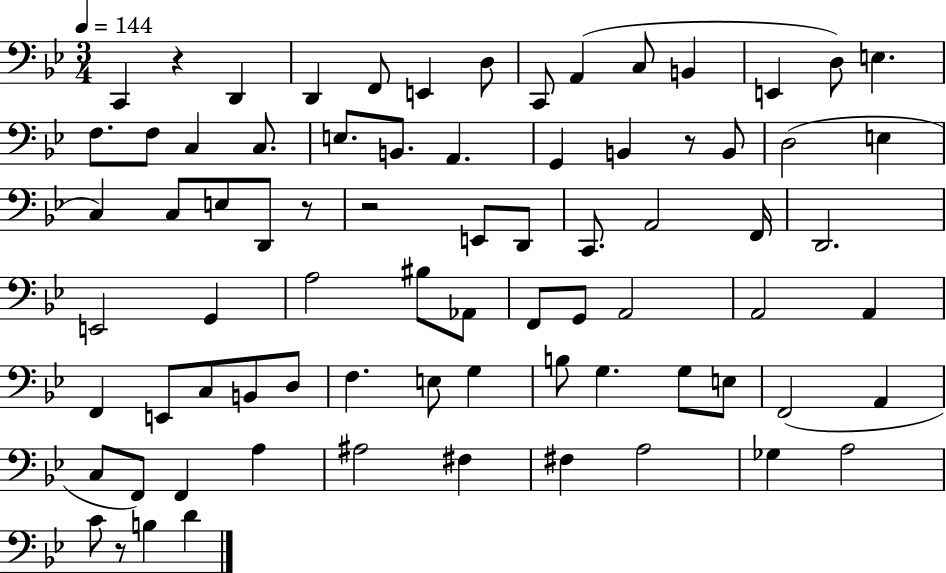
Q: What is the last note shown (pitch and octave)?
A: D4